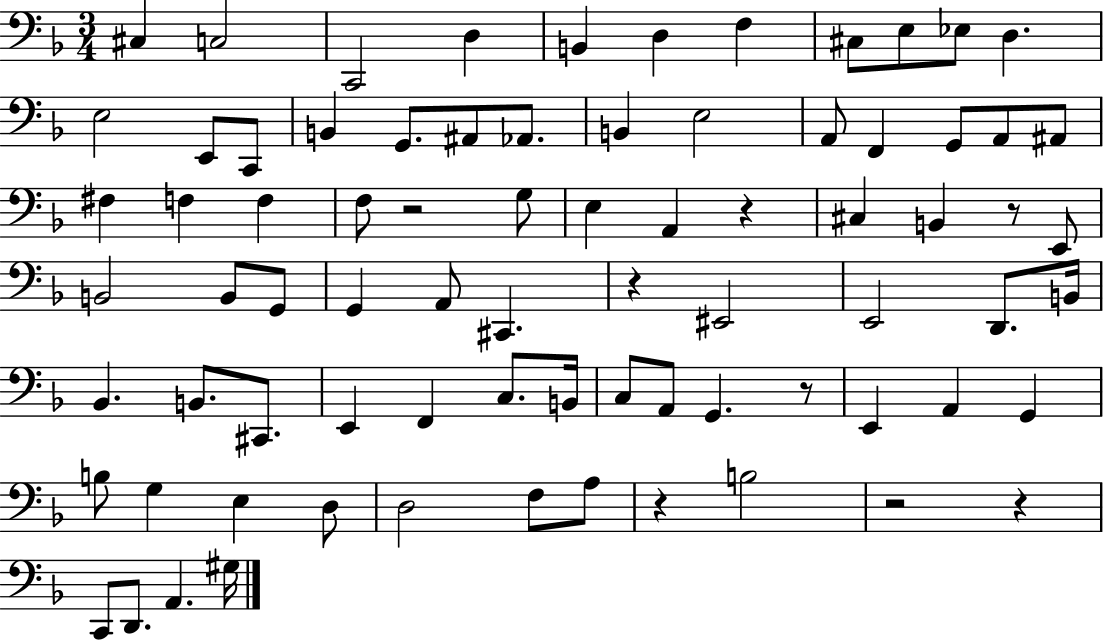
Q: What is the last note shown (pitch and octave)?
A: G#3